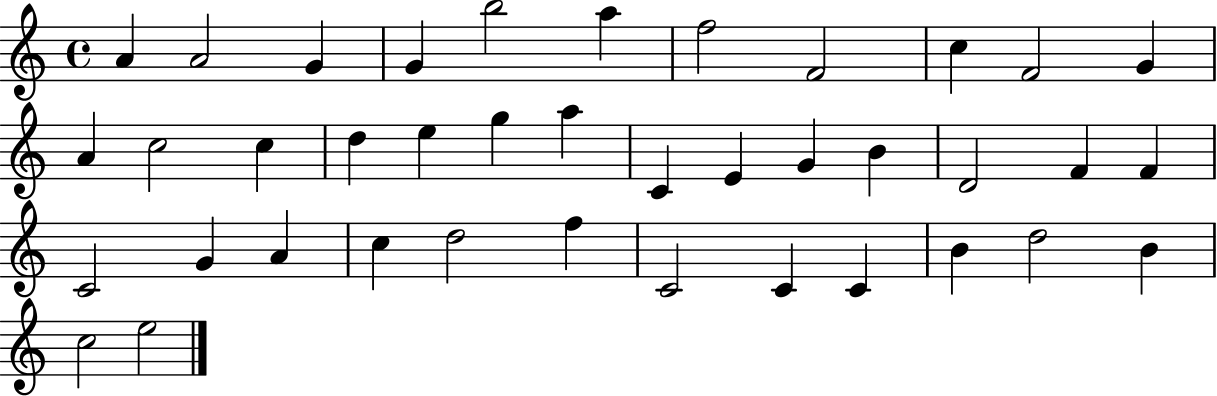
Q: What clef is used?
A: treble